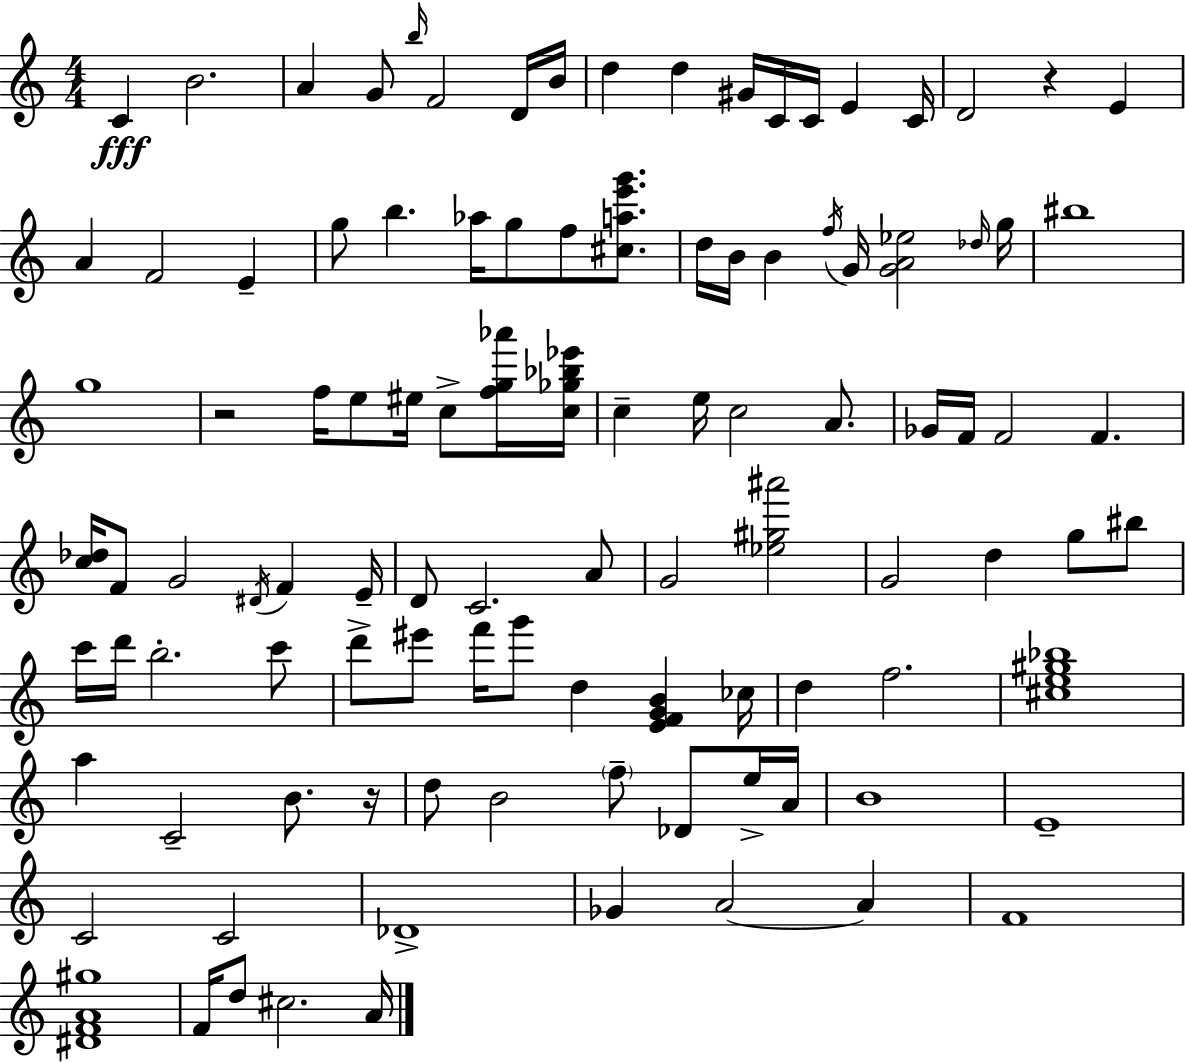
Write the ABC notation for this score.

X:1
T:
M:4/4
L:1/8
K:C
!fff!C2 B6 | A2 G {b/2} F4 D/2 B/2 | d2 d2 ^G/2 C/2 C/2 E2 C/2 | D4 z2 E2 |
A2 F4 !tenuto!E2 | g b3 _a/2 g f [^c=ae'g']3/2 | d/2 B/2 B2 {/f/2} G/2 [GA_e]4 {_d/2} g/2 | ^b8 |
g8 | z4 f/2 e ^e/2 !accent!c [fg_a']/2 [c_g_b_e']/2 | !tenuto!c2 e/2 c4 A3/2 | _G/2 F/2 F4 F3 |
[c_d]/2 F G4 {/^D/2} F2 !tenuto!E/2 | D C6 A | G4 [_e^g^a']4 | G4 d2 g ^b |
c'/2 d'/2 .b6 c' | !accent!d' ^e' f'/2 g' d2 [=EFGB]2 _c/2 | d2 f6 | [^ce^g_b]8 |
a2 !tenuto!C4 B3/2 z/2 | d B4 !tenuto!f _D !accent!e/2 A/2 | B8 | !tenuto!E8 |
C4 C4 | !accent!_D8 | _G2 A4- A2 | F8 |
[^DFA^g]8 | F/2 d ^c6 A/2 |]